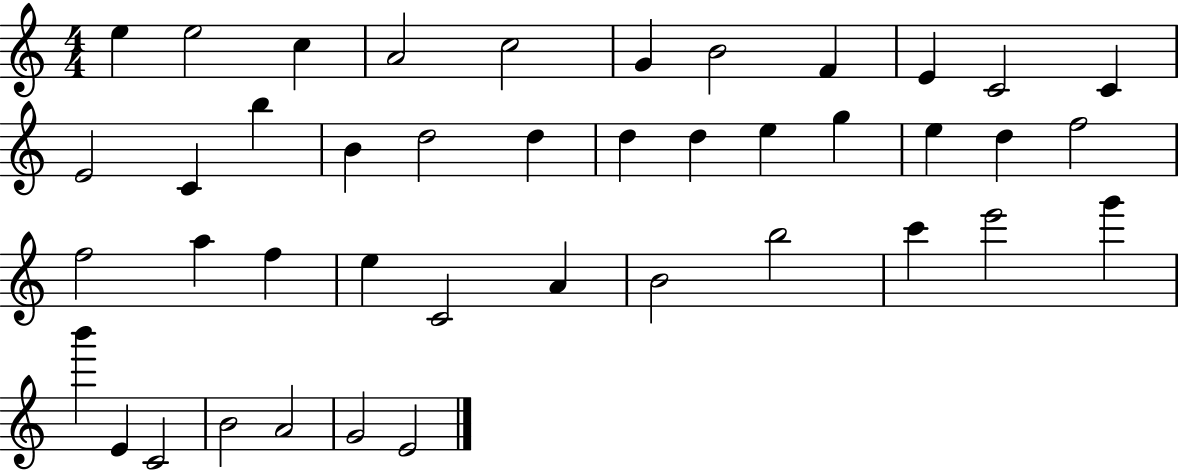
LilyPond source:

{
  \clef treble
  \numericTimeSignature
  \time 4/4
  \key c \major
  e''4 e''2 c''4 | a'2 c''2 | g'4 b'2 f'4 | e'4 c'2 c'4 | \break e'2 c'4 b''4 | b'4 d''2 d''4 | d''4 d''4 e''4 g''4 | e''4 d''4 f''2 | \break f''2 a''4 f''4 | e''4 c'2 a'4 | b'2 b''2 | c'''4 e'''2 g'''4 | \break b'''4 e'4 c'2 | b'2 a'2 | g'2 e'2 | \bar "|."
}